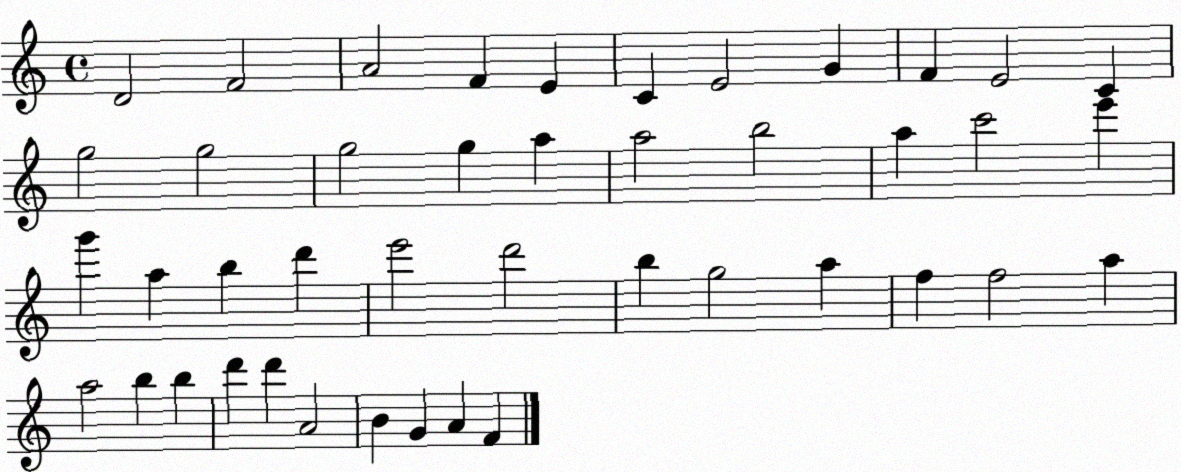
X:1
T:
M:C
L:1/8
K:C
D4 F4 | A4 F2 E2 | C2 E4 G2 | F2 E4 C2 |
g4 g4 | g4 g2 a2 | a4 b4 | a2 c'4 e'2 |
g'2 a2 b2 d'2 | e'4 d'4 | b2 g4 a2 | f2 f4 a2 |
a4 b2 b2 | d'2 d'2 A4 | B2 G2 A2 F2 |]